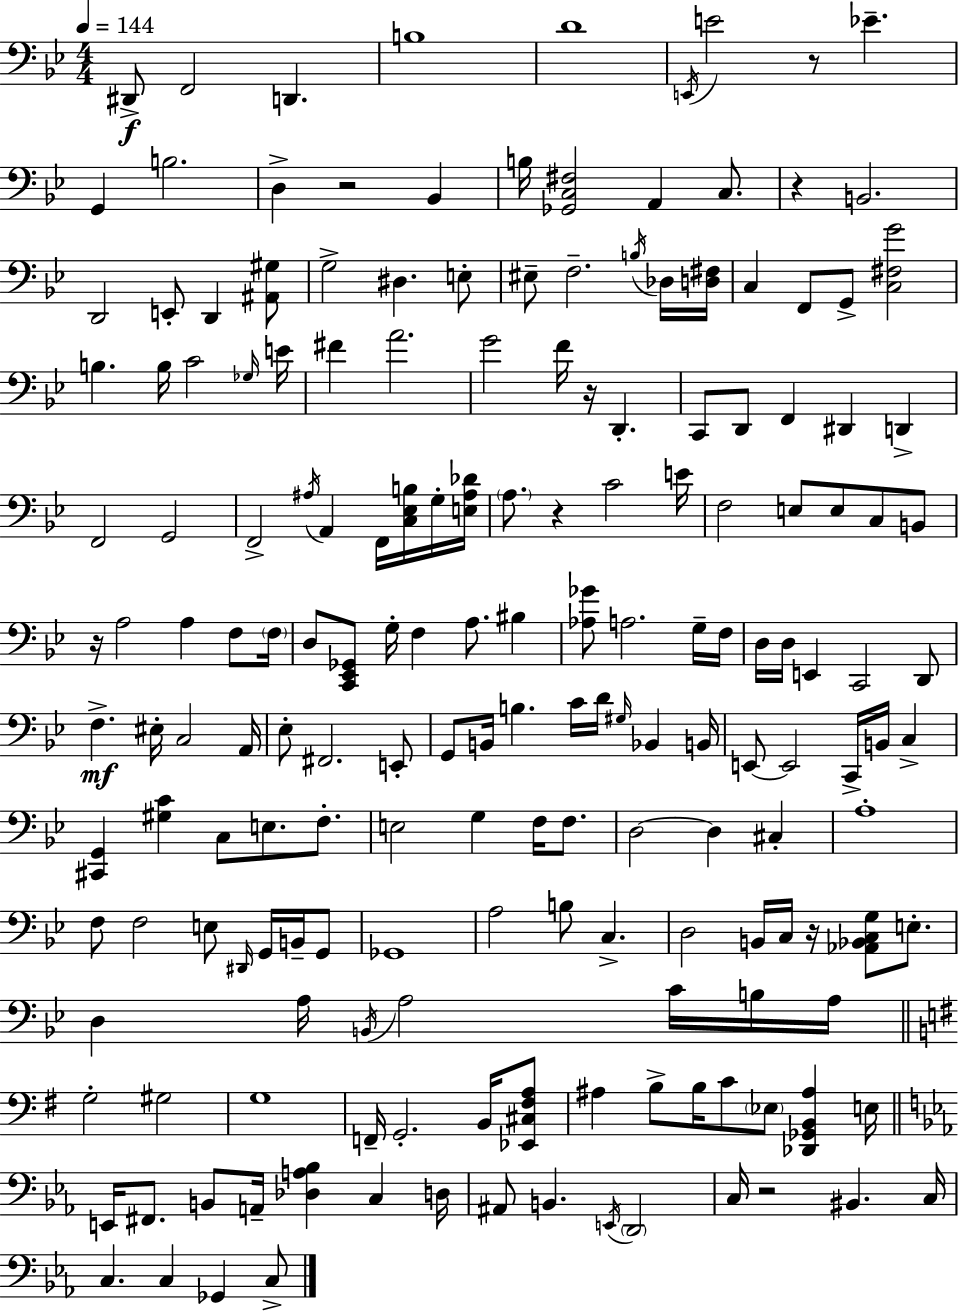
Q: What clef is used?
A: bass